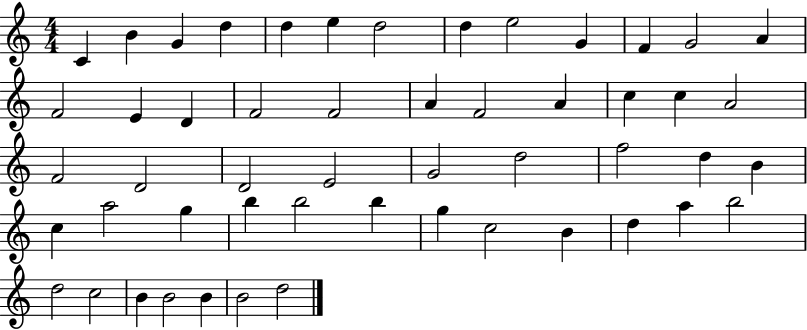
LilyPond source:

{
  \clef treble
  \numericTimeSignature
  \time 4/4
  \key c \major
  c'4 b'4 g'4 d''4 | d''4 e''4 d''2 | d''4 e''2 g'4 | f'4 g'2 a'4 | \break f'2 e'4 d'4 | f'2 f'2 | a'4 f'2 a'4 | c''4 c''4 a'2 | \break f'2 d'2 | d'2 e'2 | g'2 d''2 | f''2 d''4 b'4 | \break c''4 a''2 g''4 | b''4 b''2 b''4 | g''4 c''2 b'4 | d''4 a''4 b''2 | \break d''2 c''2 | b'4 b'2 b'4 | b'2 d''2 | \bar "|."
}